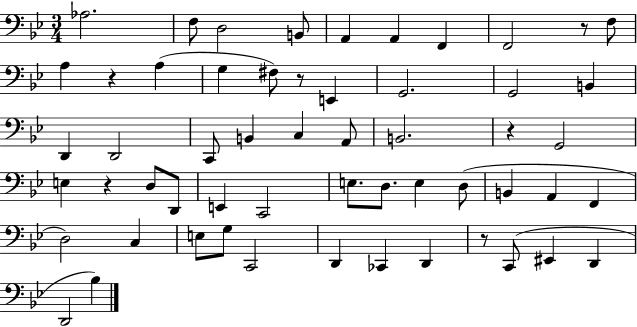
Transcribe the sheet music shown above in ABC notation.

X:1
T:
M:3/4
L:1/8
K:Bb clef=bass
_A,6 | F, D,4 =B,, | A,,2 A,,2 F,,2 | F,,4 z F, |
A,2 z2 (A,2 | G,2 ^F,) z =E,,2 | G,,6 | G,,4 =B,,2 |
D,,2 D,,4 | C,, =B,,2 C,2 A,, | =B,,6 | z2 G,,4 |
=E,2 z2 D, D,, | =E,,2 C,,4 | =E,3/2 D,3/2 =E,2 (D, | =B,,2 A,,2 F,,2 |
D,4) C,2 | =E, G, C,,4 | D,,2 _C,,2 D,,2 | z (C,, ^E,,2 D,,2 |
D,,4 B,2) |]